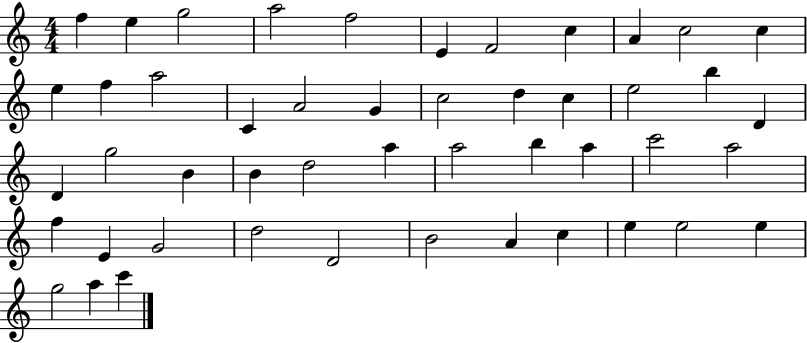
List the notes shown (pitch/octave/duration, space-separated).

F5/q E5/q G5/h A5/h F5/h E4/q F4/h C5/q A4/q C5/h C5/q E5/q F5/q A5/h C4/q A4/h G4/q C5/h D5/q C5/q E5/h B5/q D4/q D4/q G5/h B4/q B4/q D5/h A5/q A5/h B5/q A5/q C6/h A5/h F5/q E4/q G4/h D5/h D4/h B4/h A4/q C5/q E5/q E5/h E5/q G5/h A5/q C6/q